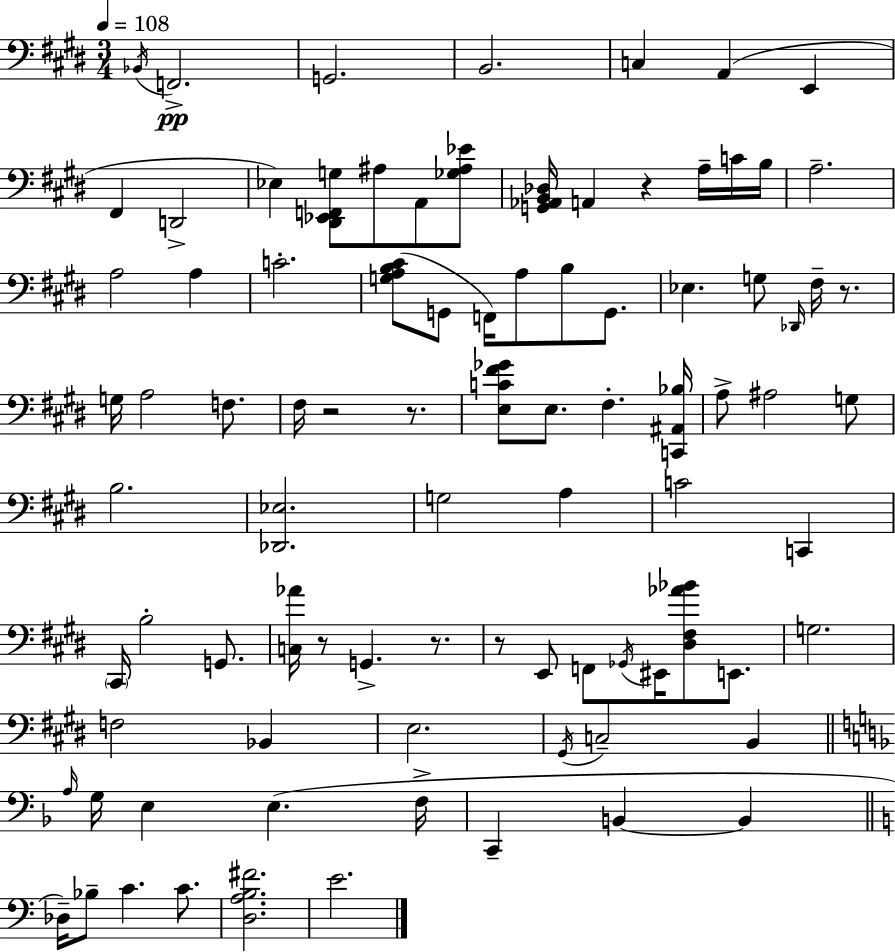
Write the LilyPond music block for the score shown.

{
  \clef bass
  \numericTimeSignature
  \time 3/4
  \key e \major
  \tempo 4 = 108
  \acciaccatura { bes,16 }\pp f,2.-> | g,2. | b,2. | c4 a,4( e,4 | \break fis,4 d,2-> | ees4) <dis, ees, f, g>8 ais8 a,8 <ges ais ees'>8 | <g, aes, b, des>16 a,4 r4 a16-- c'16 b16 | a2.-- | \break a2 a4 | c'2.-. | <g a b cis'>8( g,8 f,16) a8 b8 g,8. | ees4. g8 \grace { des,16 } fis16-- r8. | \break g16 a2 f8. | fis16 r2 r8. | <e c' fis' ges'>8 e8. fis4.-. <c, ais, bes>16 | a8-> ais2 g8 | \break b2. | <des, ees>2. | g2 a4 | c'2 c,4 | \break \parenthesize cis,16 b2-. g,8. | <c aes'>16 r8 g,4.-> r8. | r8 e,8 f,8 \acciaccatura { ges,16 } eis,16 <dis fis aes' bes'>8 e,8. | g2. | \break f2 bes,4 | e2. | \acciaccatura { gis,16 } c2-- b,4 | \bar "||" \break \key f \major \grace { a16 } g16 e4 e4.( f16-> | c,4-- b,4~ b,4 | \bar "||" \break \key a \minor des16--) bes8-- c'4. c'8. | <d a b fis'>2. | e'2. | \bar "|."
}